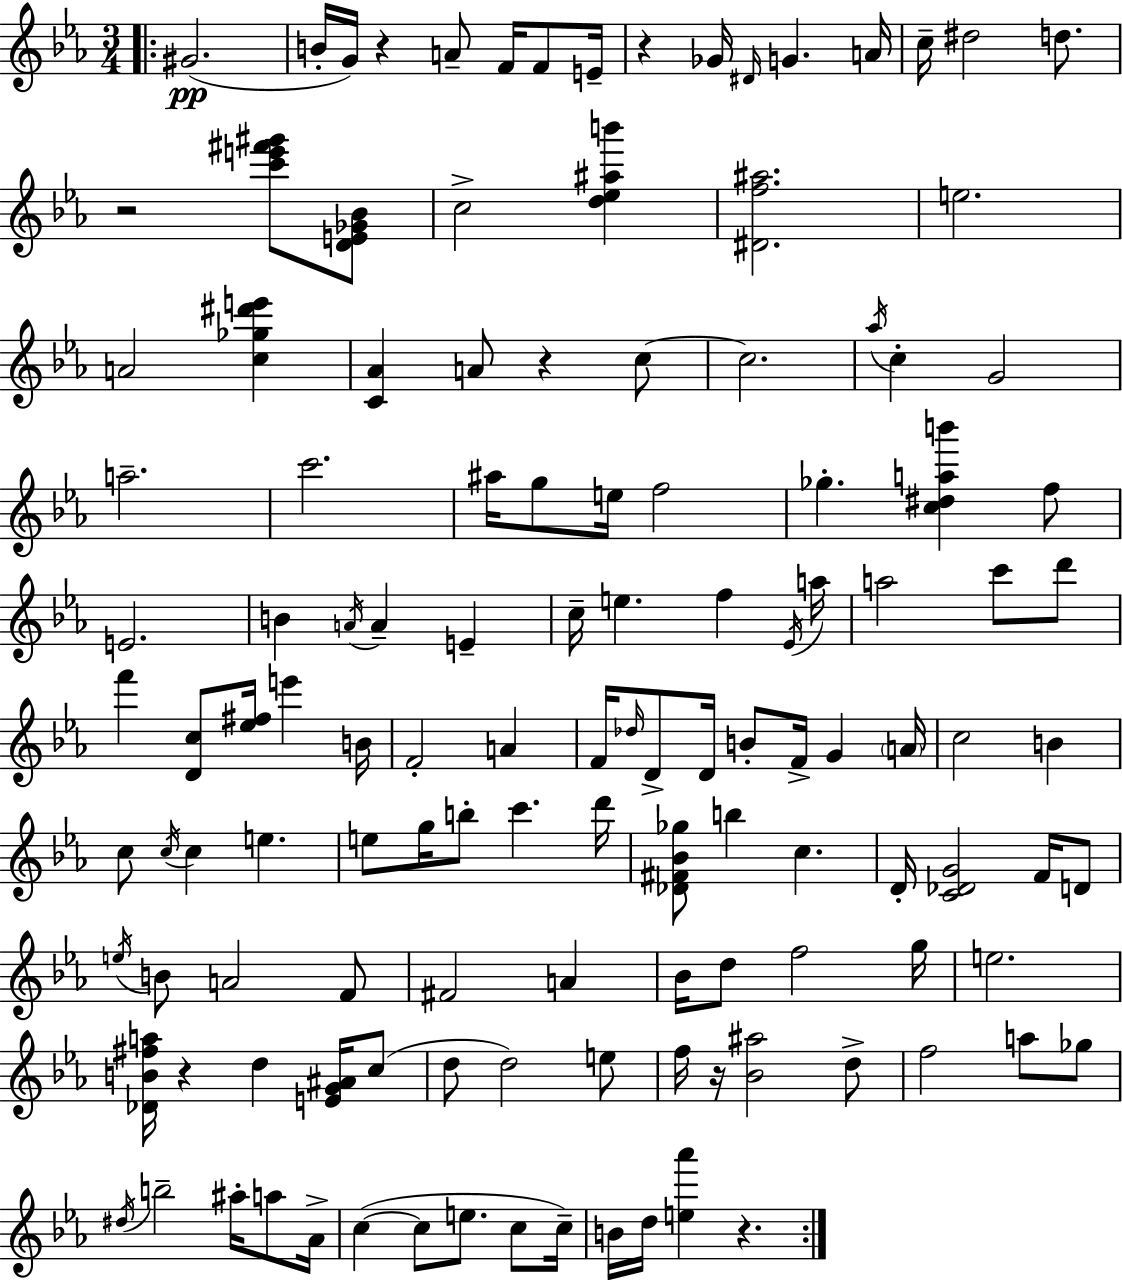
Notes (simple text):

G#4/h. B4/s G4/s R/q A4/e F4/s F4/e E4/s R/q Gb4/s {D#4/s} G4/q. A4/s C5/s D#5/h D5/e. R/h [C6,E6,F#6,G#6]/e [D4,E4,Gb4,Bb4]/e C5/h [D5,Eb5,A#5,B6]/q [D#4,F5,A#5]/h. E5/h. A4/h [C5,Gb5,D#6,E6]/q [C4,Ab4]/q A4/e R/q C5/e C5/h. {Ab5/s} C5/q G4/h A5/h. C6/h. A#5/s G5/e E5/s F5/h Gb5/q. [C5,D#5,A5,B6]/q F5/e E4/h. B4/q {A4/s} A4/q E4/q C5/s E5/q. F5/q {Eb4/s} A5/s A5/h C6/e D6/e F6/q [D4,C5]/e [Eb5,F#5]/s E6/q B4/s F4/h A4/q F4/s {Db5/s} D4/e D4/s B4/e F4/s G4/q A4/s C5/h B4/q C5/e {C5/s} C5/q E5/q. E5/e G5/s B5/e C6/q. D6/s [Db4,F#4,Bb4,Gb5]/e B5/q C5/q. D4/s [C4,Db4,G4]/h F4/s D4/e {E5/s} B4/e A4/h F4/e F#4/h A4/q Bb4/s D5/e F5/h G5/s E5/h. [Db4,B4,F#5,A5]/s R/q D5/q [E4,G4,A#4]/s C5/e D5/e D5/h E5/e F5/s R/s [Bb4,A#5]/h D5/e F5/h A5/e Gb5/e {D#5/s} B5/h A#5/s A5/e Ab4/s C5/q C5/e E5/e. C5/e C5/s B4/s D5/s [E5,Ab6]/q R/q.